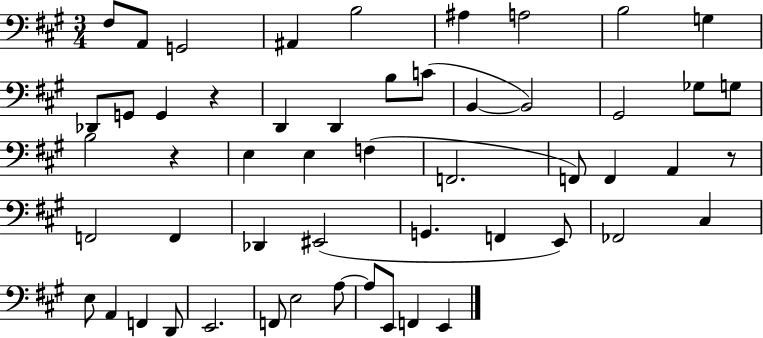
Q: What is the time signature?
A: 3/4